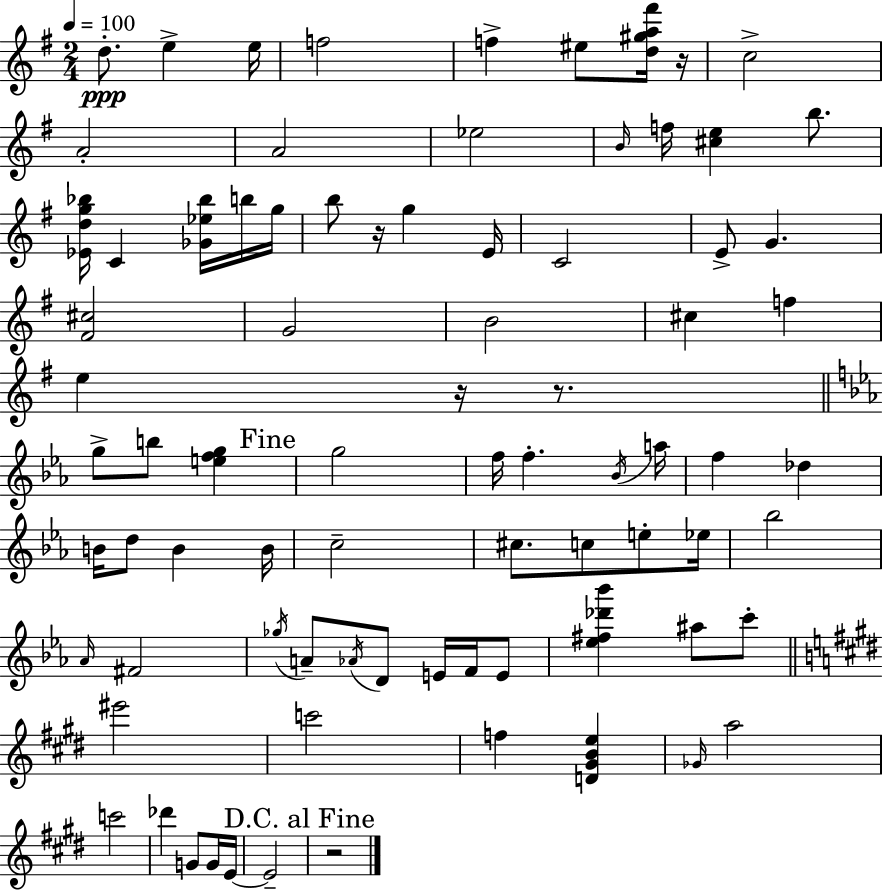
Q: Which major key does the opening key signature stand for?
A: G major